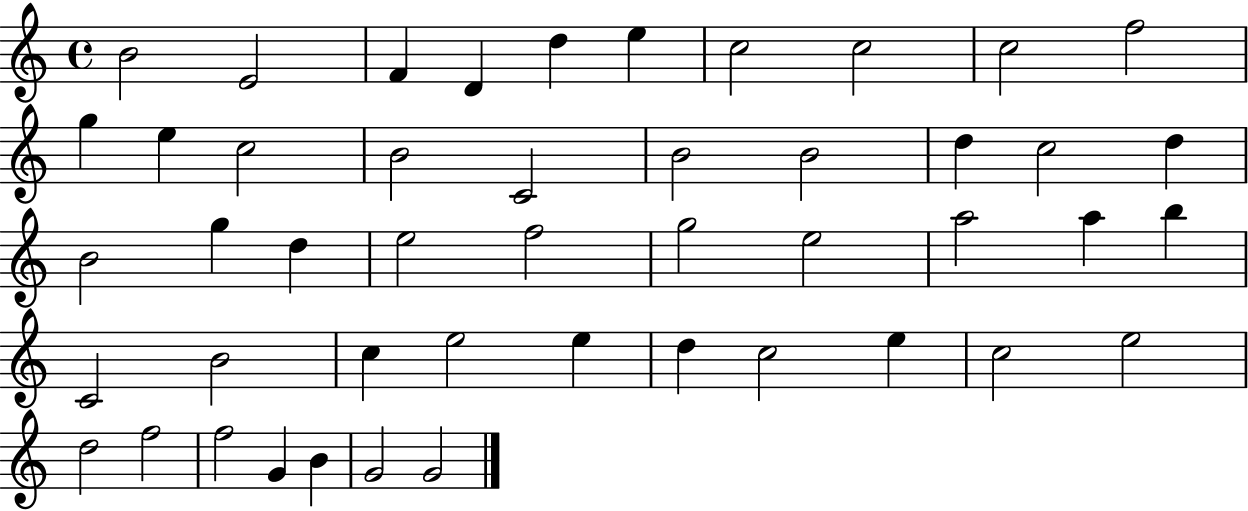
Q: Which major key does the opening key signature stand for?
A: C major